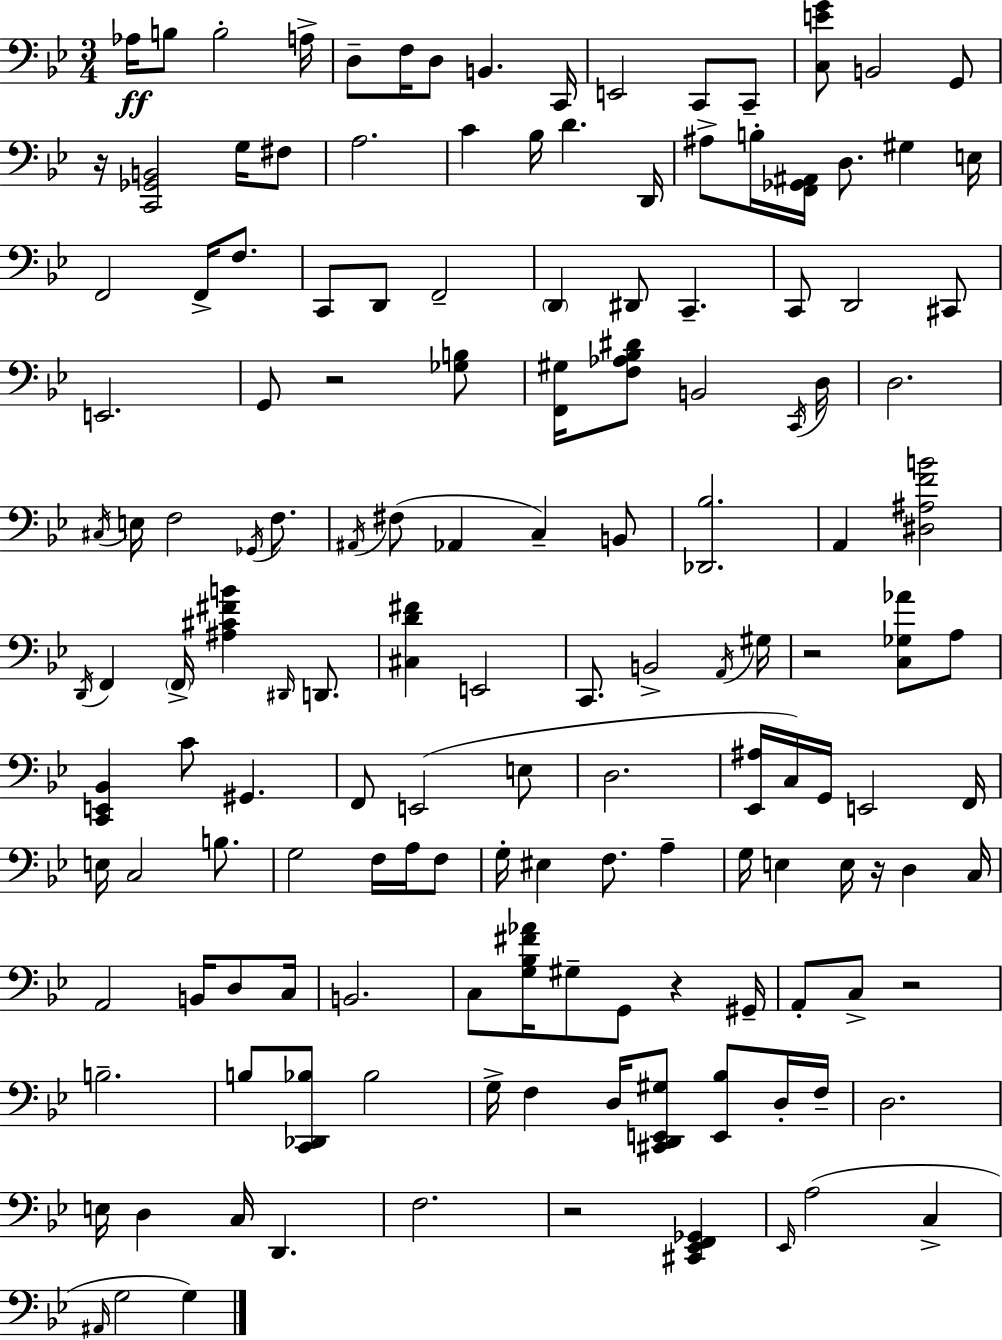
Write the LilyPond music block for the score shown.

{
  \clef bass
  \numericTimeSignature
  \time 3/4
  \key bes \major
  aes16\ff b8 b2-. a16-> | d8-- f16 d8 b,4. c,16 | e,2 c,8 c,8-- | <c e' g'>8 b,2 g,8 | \break r16 <c, ges, b,>2 g16 fis8 | a2. | c'4 bes16 d'4. d,16 | ais8-> b16-. <f, ges, ais,>16 d8. gis4 e16 | \break f,2 f,16-> f8. | c,8 d,8 f,2-- | \parenthesize d,4 dis,8 c,4.-- | c,8 d,2 cis,8 | \break e,2. | g,8 r2 <ges b>8 | <f, gis>16 <f aes bes dis'>8 b,2 \acciaccatura { c,16 } d16 | d2. | \break \acciaccatura { cis16 } e16 f2 \acciaccatura { ges,16 } f8. | \acciaccatura { ais,16 } fis8( aes,4 c4--) b,8 | <des, bes>2. | a,4 <dis ais f' b'>2 | \break \acciaccatura { d,16 } f,4 \parenthesize f,16-> <ais cis' fis' b'>4 \grace { dis,16 } d,8. | <cis d' fis'>4 e,2 | c,8. b,2-> \acciaccatura { a,16 } gis16 | r2 <c ges aes'>8 a8 | \break <c, e, bes,>4 c'8 gis,4. | f,8 e,2( e8 | d2. | <ees, ais>16 c16) g,16 e,2 f,16 | \break e16 c2 b8. | g2 f16 a16 f8 | g16-. eis4 f8. a4-- | g16 e4 e16 r16 d4 c16 | \break a,2 b,16 d8 c16 | b,2. | c8 <g bes fis' aes'>16 gis8-- g,8 r4 gis,16-- | a,8-. c8-> r2 | \break b2.-- | b8 <c, des, bes>8 bes2 | g16-> f4 d16 <cis, d, e, gis>8 <e, bes>8 d16-. f16-- | d2. | \break e16 d4 c16 d,4. | f2. | r2 <cis, ees, f, ges,>4 | \grace { ees,16 }( a2 c4-> | \break \grace { ais,16 } g2 g4) | \bar "|."
}